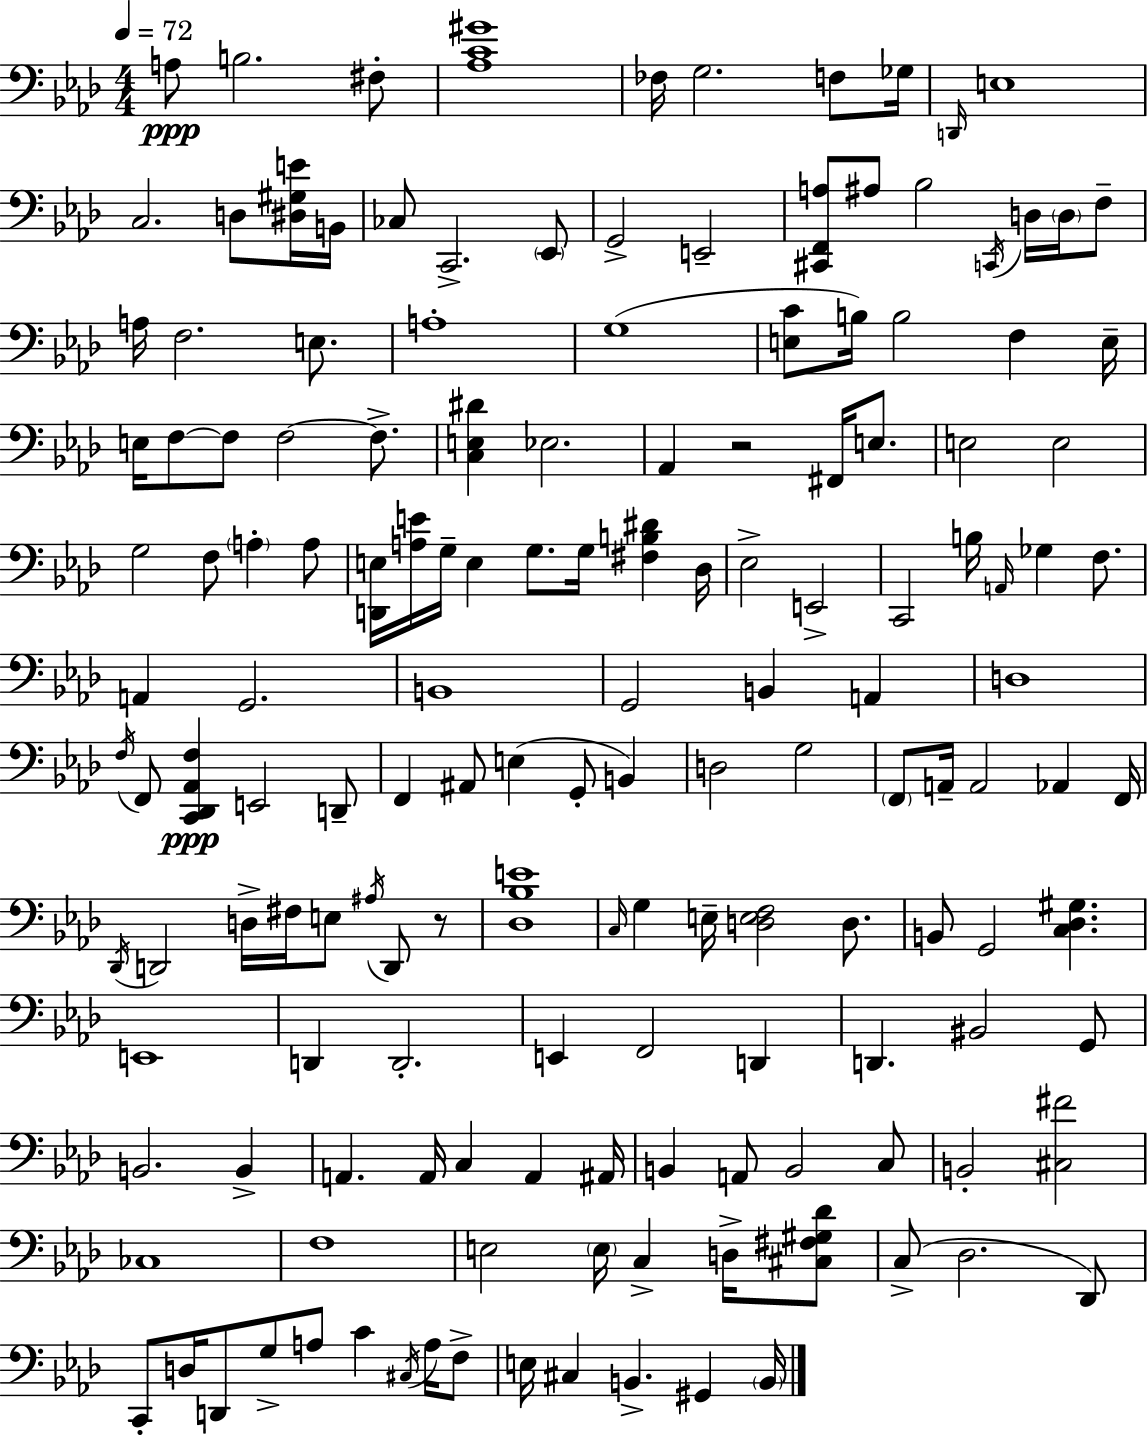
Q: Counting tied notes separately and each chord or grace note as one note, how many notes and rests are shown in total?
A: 155